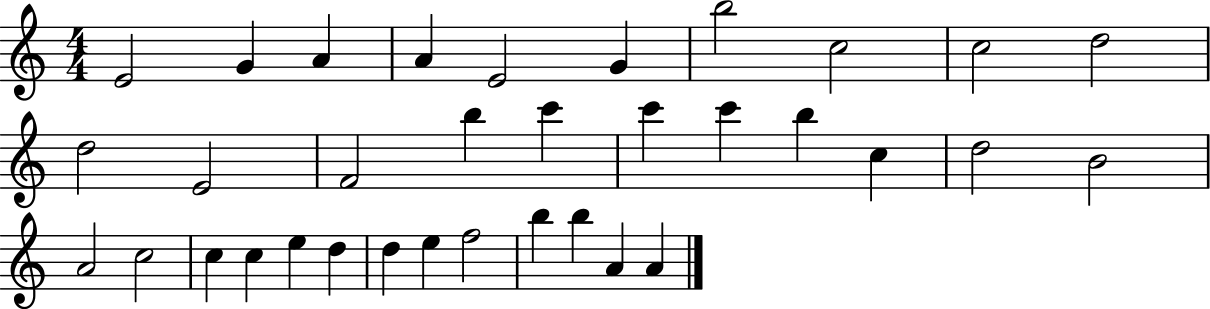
E4/h G4/q A4/q A4/q E4/h G4/q B5/h C5/h C5/h D5/h D5/h E4/h F4/h B5/q C6/q C6/q C6/q B5/q C5/q D5/h B4/h A4/h C5/h C5/q C5/q E5/q D5/q D5/q E5/q F5/h B5/q B5/q A4/q A4/q